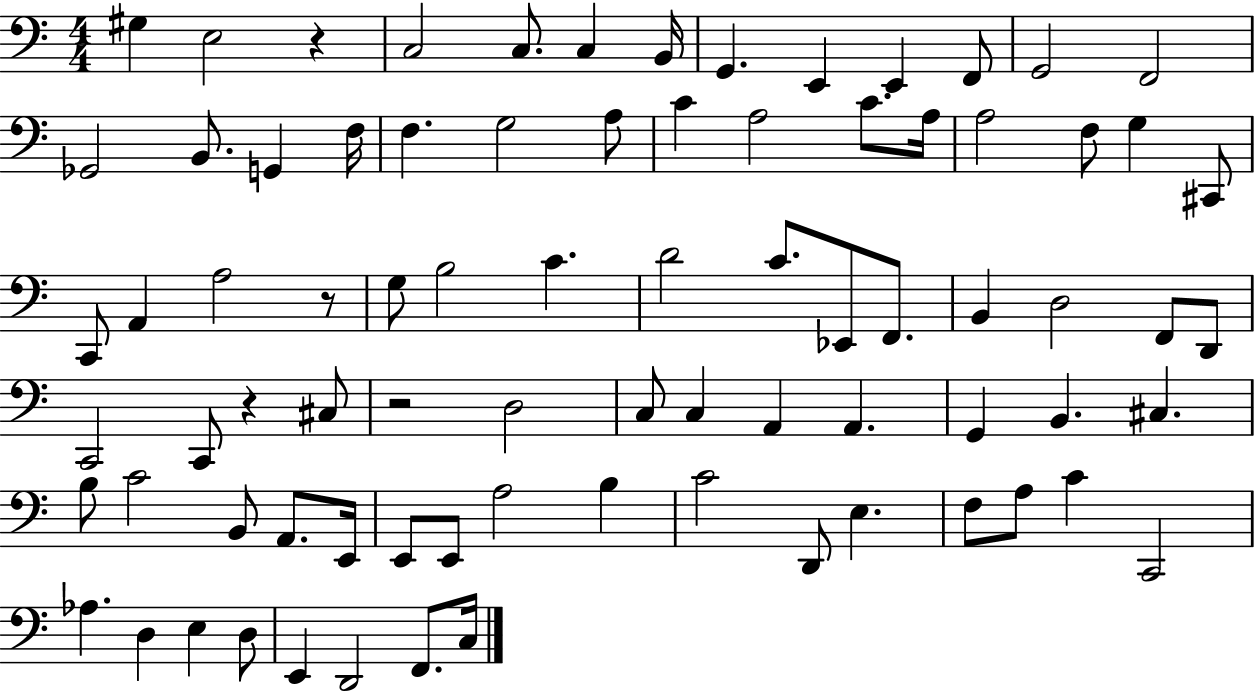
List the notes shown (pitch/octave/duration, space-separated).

G#3/q E3/h R/q C3/h C3/e. C3/q B2/s G2/q. E2/q E2/q F2/e G2/h F2/h Gb2/h B2/e. G2/q F3/s F3/q. G3/h A3/e C4/q A3/h C4/e. A3/s A3/h F3/e G3/q C#2/e C2/e A2/q A3/h R/e G3/e B3/h C4/q. D4/h C4/e. Eb2/e F2/e. B2/q D3/h F2/e D2/e C2/h C2/e R/q C#3/e R/h D3/h C3/e C3/q A2/q A2/q. G2/q B2/q. C#3/q. B3/e C4/h B2/e A2/e. E2/s E2/e E2/e A3/h B3/q C4/h D2/e E3/q. F3/e A3/e C4/q C2/h Ab3/q. D3/q E3/q D3/e E2/q D2/h F2/e. C3/s